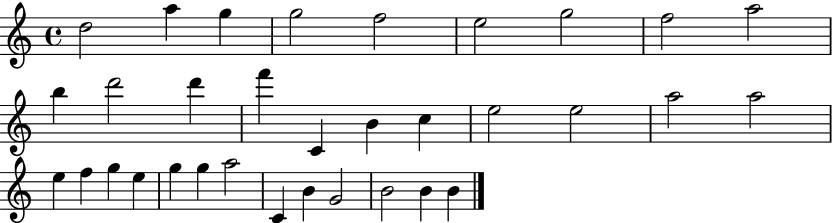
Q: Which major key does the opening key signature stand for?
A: C major